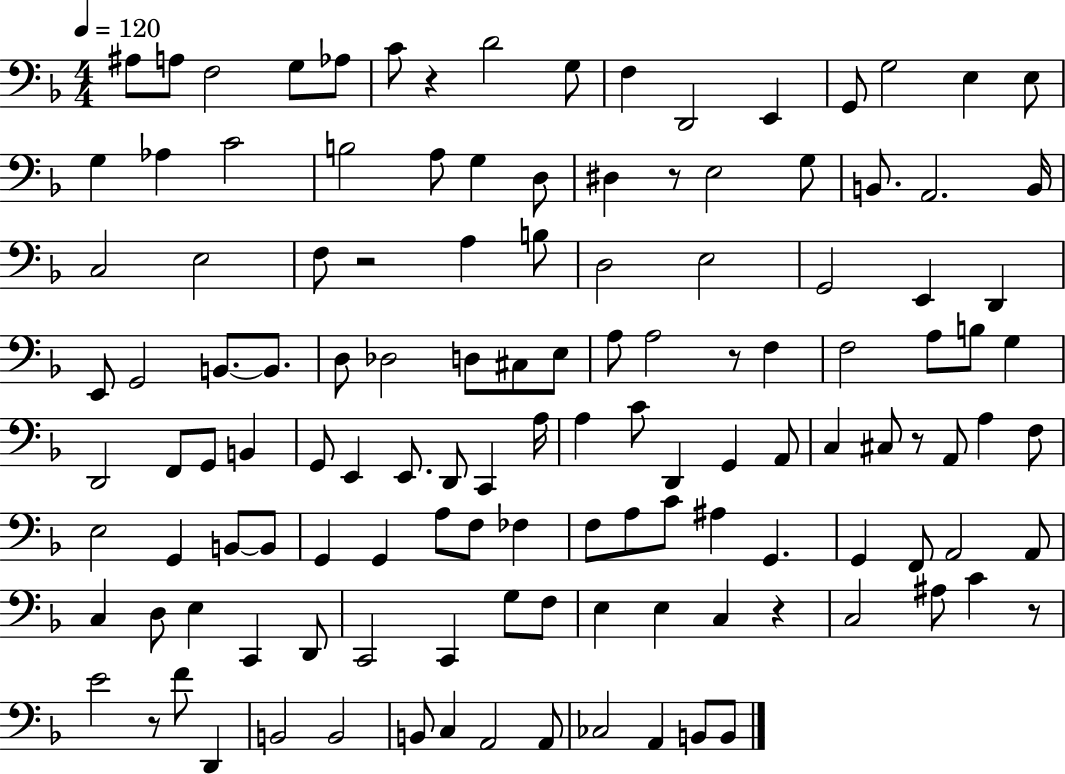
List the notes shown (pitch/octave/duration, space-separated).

A#3/e A3/e F3/h G3/e Ab3/e C4/e R/q D4/h G3/e F3/q D2/h E2/q G2/e G3/h E3/q E3/e G3/q Ab3/q C4/h B3/h A3/e G3/q D3/e D#3/q R/e E3/h G3/e B2/e. A2/h. B2/s C3/h E3/h F3/e R/h A3/q B3/e D3/h E3/h G2/h E2/q D2/q E2/e G2/h B2/e. B2/e. D3/e Db3/h D3/e C#3/e E3/e A3/e A3/h R/e F3/q F3/h A3/e B3/e G3/q D2/h F2/e G2/e B2/q G2/e E2/q E2/e. D2/e C2/q A3/s A3/q C4/e D2/q G2/q A2/e C3/q C#3/e R/e A2/e A3/q F3/e E3/h G2/q B2/e B2/e G2/q G2/q A3/e F3/e Fb3/q F3/e A3/e C4/e A#3/q G2/q. G2/q F2/e A2/h A2/e C3/q D3/e E3/q C2/q D2/e C2/h C2/q G3/e F3/e E3/q E3/q C3/q R/q C3/h A#3/e C4/q R/e E4/h R/e F4/e D2/q B2/h B2/h B2/e C3/q A2/h A2/e Cb3/h A2/q B2/e B2/e